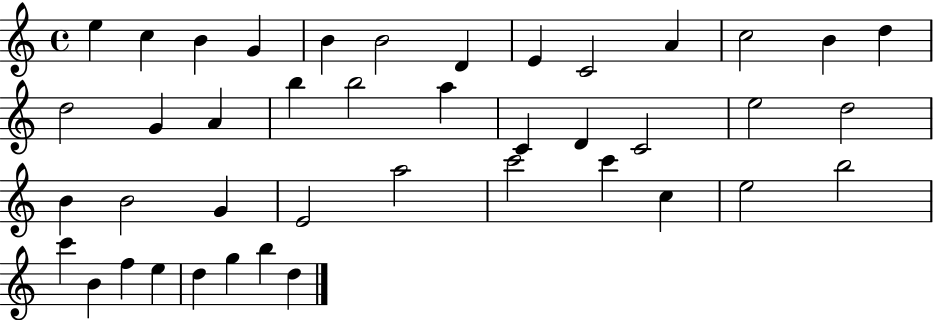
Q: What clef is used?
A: treble